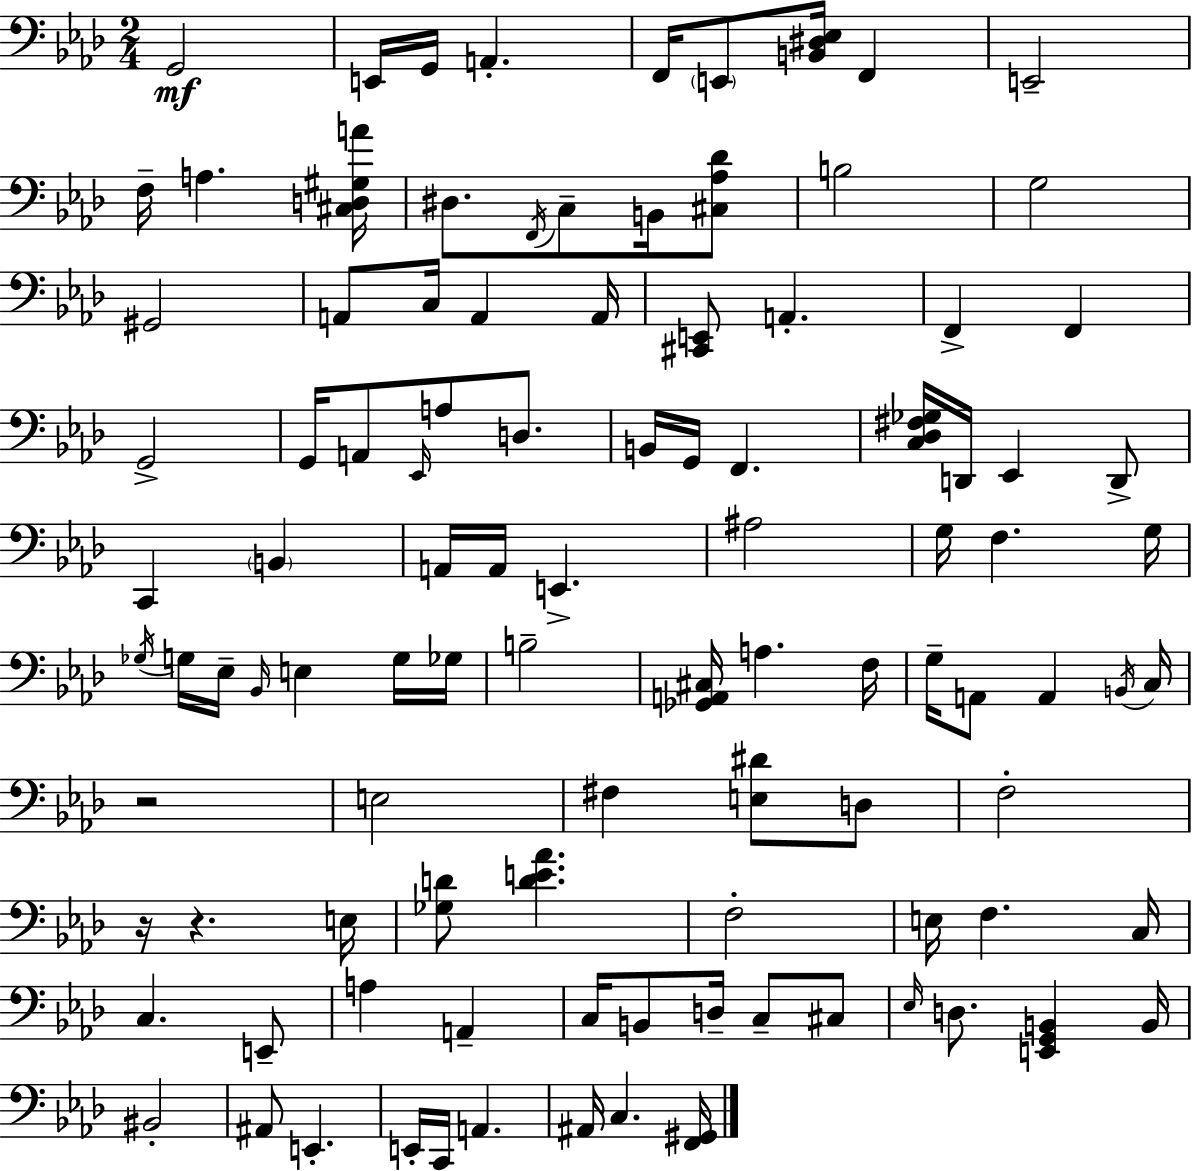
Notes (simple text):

G2/h E2/s G2/s A2/q. F2/s E2/e [B2,D#3,Eb3]/s F2/q E2/h F3/s A3/q. [C#3,D3,G#3,A4]/s D#3/e. {F2/s} C3/e B2/s [C#3,Ab3,Db4]/e B3/h G3/h G#2/h A2/e C3/s A2/q A2/s [C#2,E2]/e A2/q. F2/q F2/q G2/h G2/s A2/e {Eb2/s} A3/e D3/e. B2/s G2/s F2/q. [C3,Db3,F#3,Gb3]/s D2/s Eb2/q D2/e C2/q B2/q A2/s A2/s E2/q. A#3/h G3/s F3/q. G3/s {Gb3/s} G3/s Eb3/s {Bb2/s} E3/q G3/s Gb3/s B3/h [Gb2,A2,C#3]/s A3/q. F3/s G3/s A2/e A2/q {B2/s} C3/s R/h E3/h F#3/q [E3,D#4]/e D3/e F3/h R/s R/q. E3/s [Gb3,D4]/e [D4,E4,Ab4]/q. F3/h E3/s F3/q. C3/s C3/q. E2/e A3/q A2/q C3/s B2/e D3/s C3/e C#3/e {Eb3/s} D3/e. [E2,G2,B2]/q B2/s B#2/h A#2/e E2/q. E2/s C2/s A2/q. A#2/s C3/q. [F2,G#2]/s